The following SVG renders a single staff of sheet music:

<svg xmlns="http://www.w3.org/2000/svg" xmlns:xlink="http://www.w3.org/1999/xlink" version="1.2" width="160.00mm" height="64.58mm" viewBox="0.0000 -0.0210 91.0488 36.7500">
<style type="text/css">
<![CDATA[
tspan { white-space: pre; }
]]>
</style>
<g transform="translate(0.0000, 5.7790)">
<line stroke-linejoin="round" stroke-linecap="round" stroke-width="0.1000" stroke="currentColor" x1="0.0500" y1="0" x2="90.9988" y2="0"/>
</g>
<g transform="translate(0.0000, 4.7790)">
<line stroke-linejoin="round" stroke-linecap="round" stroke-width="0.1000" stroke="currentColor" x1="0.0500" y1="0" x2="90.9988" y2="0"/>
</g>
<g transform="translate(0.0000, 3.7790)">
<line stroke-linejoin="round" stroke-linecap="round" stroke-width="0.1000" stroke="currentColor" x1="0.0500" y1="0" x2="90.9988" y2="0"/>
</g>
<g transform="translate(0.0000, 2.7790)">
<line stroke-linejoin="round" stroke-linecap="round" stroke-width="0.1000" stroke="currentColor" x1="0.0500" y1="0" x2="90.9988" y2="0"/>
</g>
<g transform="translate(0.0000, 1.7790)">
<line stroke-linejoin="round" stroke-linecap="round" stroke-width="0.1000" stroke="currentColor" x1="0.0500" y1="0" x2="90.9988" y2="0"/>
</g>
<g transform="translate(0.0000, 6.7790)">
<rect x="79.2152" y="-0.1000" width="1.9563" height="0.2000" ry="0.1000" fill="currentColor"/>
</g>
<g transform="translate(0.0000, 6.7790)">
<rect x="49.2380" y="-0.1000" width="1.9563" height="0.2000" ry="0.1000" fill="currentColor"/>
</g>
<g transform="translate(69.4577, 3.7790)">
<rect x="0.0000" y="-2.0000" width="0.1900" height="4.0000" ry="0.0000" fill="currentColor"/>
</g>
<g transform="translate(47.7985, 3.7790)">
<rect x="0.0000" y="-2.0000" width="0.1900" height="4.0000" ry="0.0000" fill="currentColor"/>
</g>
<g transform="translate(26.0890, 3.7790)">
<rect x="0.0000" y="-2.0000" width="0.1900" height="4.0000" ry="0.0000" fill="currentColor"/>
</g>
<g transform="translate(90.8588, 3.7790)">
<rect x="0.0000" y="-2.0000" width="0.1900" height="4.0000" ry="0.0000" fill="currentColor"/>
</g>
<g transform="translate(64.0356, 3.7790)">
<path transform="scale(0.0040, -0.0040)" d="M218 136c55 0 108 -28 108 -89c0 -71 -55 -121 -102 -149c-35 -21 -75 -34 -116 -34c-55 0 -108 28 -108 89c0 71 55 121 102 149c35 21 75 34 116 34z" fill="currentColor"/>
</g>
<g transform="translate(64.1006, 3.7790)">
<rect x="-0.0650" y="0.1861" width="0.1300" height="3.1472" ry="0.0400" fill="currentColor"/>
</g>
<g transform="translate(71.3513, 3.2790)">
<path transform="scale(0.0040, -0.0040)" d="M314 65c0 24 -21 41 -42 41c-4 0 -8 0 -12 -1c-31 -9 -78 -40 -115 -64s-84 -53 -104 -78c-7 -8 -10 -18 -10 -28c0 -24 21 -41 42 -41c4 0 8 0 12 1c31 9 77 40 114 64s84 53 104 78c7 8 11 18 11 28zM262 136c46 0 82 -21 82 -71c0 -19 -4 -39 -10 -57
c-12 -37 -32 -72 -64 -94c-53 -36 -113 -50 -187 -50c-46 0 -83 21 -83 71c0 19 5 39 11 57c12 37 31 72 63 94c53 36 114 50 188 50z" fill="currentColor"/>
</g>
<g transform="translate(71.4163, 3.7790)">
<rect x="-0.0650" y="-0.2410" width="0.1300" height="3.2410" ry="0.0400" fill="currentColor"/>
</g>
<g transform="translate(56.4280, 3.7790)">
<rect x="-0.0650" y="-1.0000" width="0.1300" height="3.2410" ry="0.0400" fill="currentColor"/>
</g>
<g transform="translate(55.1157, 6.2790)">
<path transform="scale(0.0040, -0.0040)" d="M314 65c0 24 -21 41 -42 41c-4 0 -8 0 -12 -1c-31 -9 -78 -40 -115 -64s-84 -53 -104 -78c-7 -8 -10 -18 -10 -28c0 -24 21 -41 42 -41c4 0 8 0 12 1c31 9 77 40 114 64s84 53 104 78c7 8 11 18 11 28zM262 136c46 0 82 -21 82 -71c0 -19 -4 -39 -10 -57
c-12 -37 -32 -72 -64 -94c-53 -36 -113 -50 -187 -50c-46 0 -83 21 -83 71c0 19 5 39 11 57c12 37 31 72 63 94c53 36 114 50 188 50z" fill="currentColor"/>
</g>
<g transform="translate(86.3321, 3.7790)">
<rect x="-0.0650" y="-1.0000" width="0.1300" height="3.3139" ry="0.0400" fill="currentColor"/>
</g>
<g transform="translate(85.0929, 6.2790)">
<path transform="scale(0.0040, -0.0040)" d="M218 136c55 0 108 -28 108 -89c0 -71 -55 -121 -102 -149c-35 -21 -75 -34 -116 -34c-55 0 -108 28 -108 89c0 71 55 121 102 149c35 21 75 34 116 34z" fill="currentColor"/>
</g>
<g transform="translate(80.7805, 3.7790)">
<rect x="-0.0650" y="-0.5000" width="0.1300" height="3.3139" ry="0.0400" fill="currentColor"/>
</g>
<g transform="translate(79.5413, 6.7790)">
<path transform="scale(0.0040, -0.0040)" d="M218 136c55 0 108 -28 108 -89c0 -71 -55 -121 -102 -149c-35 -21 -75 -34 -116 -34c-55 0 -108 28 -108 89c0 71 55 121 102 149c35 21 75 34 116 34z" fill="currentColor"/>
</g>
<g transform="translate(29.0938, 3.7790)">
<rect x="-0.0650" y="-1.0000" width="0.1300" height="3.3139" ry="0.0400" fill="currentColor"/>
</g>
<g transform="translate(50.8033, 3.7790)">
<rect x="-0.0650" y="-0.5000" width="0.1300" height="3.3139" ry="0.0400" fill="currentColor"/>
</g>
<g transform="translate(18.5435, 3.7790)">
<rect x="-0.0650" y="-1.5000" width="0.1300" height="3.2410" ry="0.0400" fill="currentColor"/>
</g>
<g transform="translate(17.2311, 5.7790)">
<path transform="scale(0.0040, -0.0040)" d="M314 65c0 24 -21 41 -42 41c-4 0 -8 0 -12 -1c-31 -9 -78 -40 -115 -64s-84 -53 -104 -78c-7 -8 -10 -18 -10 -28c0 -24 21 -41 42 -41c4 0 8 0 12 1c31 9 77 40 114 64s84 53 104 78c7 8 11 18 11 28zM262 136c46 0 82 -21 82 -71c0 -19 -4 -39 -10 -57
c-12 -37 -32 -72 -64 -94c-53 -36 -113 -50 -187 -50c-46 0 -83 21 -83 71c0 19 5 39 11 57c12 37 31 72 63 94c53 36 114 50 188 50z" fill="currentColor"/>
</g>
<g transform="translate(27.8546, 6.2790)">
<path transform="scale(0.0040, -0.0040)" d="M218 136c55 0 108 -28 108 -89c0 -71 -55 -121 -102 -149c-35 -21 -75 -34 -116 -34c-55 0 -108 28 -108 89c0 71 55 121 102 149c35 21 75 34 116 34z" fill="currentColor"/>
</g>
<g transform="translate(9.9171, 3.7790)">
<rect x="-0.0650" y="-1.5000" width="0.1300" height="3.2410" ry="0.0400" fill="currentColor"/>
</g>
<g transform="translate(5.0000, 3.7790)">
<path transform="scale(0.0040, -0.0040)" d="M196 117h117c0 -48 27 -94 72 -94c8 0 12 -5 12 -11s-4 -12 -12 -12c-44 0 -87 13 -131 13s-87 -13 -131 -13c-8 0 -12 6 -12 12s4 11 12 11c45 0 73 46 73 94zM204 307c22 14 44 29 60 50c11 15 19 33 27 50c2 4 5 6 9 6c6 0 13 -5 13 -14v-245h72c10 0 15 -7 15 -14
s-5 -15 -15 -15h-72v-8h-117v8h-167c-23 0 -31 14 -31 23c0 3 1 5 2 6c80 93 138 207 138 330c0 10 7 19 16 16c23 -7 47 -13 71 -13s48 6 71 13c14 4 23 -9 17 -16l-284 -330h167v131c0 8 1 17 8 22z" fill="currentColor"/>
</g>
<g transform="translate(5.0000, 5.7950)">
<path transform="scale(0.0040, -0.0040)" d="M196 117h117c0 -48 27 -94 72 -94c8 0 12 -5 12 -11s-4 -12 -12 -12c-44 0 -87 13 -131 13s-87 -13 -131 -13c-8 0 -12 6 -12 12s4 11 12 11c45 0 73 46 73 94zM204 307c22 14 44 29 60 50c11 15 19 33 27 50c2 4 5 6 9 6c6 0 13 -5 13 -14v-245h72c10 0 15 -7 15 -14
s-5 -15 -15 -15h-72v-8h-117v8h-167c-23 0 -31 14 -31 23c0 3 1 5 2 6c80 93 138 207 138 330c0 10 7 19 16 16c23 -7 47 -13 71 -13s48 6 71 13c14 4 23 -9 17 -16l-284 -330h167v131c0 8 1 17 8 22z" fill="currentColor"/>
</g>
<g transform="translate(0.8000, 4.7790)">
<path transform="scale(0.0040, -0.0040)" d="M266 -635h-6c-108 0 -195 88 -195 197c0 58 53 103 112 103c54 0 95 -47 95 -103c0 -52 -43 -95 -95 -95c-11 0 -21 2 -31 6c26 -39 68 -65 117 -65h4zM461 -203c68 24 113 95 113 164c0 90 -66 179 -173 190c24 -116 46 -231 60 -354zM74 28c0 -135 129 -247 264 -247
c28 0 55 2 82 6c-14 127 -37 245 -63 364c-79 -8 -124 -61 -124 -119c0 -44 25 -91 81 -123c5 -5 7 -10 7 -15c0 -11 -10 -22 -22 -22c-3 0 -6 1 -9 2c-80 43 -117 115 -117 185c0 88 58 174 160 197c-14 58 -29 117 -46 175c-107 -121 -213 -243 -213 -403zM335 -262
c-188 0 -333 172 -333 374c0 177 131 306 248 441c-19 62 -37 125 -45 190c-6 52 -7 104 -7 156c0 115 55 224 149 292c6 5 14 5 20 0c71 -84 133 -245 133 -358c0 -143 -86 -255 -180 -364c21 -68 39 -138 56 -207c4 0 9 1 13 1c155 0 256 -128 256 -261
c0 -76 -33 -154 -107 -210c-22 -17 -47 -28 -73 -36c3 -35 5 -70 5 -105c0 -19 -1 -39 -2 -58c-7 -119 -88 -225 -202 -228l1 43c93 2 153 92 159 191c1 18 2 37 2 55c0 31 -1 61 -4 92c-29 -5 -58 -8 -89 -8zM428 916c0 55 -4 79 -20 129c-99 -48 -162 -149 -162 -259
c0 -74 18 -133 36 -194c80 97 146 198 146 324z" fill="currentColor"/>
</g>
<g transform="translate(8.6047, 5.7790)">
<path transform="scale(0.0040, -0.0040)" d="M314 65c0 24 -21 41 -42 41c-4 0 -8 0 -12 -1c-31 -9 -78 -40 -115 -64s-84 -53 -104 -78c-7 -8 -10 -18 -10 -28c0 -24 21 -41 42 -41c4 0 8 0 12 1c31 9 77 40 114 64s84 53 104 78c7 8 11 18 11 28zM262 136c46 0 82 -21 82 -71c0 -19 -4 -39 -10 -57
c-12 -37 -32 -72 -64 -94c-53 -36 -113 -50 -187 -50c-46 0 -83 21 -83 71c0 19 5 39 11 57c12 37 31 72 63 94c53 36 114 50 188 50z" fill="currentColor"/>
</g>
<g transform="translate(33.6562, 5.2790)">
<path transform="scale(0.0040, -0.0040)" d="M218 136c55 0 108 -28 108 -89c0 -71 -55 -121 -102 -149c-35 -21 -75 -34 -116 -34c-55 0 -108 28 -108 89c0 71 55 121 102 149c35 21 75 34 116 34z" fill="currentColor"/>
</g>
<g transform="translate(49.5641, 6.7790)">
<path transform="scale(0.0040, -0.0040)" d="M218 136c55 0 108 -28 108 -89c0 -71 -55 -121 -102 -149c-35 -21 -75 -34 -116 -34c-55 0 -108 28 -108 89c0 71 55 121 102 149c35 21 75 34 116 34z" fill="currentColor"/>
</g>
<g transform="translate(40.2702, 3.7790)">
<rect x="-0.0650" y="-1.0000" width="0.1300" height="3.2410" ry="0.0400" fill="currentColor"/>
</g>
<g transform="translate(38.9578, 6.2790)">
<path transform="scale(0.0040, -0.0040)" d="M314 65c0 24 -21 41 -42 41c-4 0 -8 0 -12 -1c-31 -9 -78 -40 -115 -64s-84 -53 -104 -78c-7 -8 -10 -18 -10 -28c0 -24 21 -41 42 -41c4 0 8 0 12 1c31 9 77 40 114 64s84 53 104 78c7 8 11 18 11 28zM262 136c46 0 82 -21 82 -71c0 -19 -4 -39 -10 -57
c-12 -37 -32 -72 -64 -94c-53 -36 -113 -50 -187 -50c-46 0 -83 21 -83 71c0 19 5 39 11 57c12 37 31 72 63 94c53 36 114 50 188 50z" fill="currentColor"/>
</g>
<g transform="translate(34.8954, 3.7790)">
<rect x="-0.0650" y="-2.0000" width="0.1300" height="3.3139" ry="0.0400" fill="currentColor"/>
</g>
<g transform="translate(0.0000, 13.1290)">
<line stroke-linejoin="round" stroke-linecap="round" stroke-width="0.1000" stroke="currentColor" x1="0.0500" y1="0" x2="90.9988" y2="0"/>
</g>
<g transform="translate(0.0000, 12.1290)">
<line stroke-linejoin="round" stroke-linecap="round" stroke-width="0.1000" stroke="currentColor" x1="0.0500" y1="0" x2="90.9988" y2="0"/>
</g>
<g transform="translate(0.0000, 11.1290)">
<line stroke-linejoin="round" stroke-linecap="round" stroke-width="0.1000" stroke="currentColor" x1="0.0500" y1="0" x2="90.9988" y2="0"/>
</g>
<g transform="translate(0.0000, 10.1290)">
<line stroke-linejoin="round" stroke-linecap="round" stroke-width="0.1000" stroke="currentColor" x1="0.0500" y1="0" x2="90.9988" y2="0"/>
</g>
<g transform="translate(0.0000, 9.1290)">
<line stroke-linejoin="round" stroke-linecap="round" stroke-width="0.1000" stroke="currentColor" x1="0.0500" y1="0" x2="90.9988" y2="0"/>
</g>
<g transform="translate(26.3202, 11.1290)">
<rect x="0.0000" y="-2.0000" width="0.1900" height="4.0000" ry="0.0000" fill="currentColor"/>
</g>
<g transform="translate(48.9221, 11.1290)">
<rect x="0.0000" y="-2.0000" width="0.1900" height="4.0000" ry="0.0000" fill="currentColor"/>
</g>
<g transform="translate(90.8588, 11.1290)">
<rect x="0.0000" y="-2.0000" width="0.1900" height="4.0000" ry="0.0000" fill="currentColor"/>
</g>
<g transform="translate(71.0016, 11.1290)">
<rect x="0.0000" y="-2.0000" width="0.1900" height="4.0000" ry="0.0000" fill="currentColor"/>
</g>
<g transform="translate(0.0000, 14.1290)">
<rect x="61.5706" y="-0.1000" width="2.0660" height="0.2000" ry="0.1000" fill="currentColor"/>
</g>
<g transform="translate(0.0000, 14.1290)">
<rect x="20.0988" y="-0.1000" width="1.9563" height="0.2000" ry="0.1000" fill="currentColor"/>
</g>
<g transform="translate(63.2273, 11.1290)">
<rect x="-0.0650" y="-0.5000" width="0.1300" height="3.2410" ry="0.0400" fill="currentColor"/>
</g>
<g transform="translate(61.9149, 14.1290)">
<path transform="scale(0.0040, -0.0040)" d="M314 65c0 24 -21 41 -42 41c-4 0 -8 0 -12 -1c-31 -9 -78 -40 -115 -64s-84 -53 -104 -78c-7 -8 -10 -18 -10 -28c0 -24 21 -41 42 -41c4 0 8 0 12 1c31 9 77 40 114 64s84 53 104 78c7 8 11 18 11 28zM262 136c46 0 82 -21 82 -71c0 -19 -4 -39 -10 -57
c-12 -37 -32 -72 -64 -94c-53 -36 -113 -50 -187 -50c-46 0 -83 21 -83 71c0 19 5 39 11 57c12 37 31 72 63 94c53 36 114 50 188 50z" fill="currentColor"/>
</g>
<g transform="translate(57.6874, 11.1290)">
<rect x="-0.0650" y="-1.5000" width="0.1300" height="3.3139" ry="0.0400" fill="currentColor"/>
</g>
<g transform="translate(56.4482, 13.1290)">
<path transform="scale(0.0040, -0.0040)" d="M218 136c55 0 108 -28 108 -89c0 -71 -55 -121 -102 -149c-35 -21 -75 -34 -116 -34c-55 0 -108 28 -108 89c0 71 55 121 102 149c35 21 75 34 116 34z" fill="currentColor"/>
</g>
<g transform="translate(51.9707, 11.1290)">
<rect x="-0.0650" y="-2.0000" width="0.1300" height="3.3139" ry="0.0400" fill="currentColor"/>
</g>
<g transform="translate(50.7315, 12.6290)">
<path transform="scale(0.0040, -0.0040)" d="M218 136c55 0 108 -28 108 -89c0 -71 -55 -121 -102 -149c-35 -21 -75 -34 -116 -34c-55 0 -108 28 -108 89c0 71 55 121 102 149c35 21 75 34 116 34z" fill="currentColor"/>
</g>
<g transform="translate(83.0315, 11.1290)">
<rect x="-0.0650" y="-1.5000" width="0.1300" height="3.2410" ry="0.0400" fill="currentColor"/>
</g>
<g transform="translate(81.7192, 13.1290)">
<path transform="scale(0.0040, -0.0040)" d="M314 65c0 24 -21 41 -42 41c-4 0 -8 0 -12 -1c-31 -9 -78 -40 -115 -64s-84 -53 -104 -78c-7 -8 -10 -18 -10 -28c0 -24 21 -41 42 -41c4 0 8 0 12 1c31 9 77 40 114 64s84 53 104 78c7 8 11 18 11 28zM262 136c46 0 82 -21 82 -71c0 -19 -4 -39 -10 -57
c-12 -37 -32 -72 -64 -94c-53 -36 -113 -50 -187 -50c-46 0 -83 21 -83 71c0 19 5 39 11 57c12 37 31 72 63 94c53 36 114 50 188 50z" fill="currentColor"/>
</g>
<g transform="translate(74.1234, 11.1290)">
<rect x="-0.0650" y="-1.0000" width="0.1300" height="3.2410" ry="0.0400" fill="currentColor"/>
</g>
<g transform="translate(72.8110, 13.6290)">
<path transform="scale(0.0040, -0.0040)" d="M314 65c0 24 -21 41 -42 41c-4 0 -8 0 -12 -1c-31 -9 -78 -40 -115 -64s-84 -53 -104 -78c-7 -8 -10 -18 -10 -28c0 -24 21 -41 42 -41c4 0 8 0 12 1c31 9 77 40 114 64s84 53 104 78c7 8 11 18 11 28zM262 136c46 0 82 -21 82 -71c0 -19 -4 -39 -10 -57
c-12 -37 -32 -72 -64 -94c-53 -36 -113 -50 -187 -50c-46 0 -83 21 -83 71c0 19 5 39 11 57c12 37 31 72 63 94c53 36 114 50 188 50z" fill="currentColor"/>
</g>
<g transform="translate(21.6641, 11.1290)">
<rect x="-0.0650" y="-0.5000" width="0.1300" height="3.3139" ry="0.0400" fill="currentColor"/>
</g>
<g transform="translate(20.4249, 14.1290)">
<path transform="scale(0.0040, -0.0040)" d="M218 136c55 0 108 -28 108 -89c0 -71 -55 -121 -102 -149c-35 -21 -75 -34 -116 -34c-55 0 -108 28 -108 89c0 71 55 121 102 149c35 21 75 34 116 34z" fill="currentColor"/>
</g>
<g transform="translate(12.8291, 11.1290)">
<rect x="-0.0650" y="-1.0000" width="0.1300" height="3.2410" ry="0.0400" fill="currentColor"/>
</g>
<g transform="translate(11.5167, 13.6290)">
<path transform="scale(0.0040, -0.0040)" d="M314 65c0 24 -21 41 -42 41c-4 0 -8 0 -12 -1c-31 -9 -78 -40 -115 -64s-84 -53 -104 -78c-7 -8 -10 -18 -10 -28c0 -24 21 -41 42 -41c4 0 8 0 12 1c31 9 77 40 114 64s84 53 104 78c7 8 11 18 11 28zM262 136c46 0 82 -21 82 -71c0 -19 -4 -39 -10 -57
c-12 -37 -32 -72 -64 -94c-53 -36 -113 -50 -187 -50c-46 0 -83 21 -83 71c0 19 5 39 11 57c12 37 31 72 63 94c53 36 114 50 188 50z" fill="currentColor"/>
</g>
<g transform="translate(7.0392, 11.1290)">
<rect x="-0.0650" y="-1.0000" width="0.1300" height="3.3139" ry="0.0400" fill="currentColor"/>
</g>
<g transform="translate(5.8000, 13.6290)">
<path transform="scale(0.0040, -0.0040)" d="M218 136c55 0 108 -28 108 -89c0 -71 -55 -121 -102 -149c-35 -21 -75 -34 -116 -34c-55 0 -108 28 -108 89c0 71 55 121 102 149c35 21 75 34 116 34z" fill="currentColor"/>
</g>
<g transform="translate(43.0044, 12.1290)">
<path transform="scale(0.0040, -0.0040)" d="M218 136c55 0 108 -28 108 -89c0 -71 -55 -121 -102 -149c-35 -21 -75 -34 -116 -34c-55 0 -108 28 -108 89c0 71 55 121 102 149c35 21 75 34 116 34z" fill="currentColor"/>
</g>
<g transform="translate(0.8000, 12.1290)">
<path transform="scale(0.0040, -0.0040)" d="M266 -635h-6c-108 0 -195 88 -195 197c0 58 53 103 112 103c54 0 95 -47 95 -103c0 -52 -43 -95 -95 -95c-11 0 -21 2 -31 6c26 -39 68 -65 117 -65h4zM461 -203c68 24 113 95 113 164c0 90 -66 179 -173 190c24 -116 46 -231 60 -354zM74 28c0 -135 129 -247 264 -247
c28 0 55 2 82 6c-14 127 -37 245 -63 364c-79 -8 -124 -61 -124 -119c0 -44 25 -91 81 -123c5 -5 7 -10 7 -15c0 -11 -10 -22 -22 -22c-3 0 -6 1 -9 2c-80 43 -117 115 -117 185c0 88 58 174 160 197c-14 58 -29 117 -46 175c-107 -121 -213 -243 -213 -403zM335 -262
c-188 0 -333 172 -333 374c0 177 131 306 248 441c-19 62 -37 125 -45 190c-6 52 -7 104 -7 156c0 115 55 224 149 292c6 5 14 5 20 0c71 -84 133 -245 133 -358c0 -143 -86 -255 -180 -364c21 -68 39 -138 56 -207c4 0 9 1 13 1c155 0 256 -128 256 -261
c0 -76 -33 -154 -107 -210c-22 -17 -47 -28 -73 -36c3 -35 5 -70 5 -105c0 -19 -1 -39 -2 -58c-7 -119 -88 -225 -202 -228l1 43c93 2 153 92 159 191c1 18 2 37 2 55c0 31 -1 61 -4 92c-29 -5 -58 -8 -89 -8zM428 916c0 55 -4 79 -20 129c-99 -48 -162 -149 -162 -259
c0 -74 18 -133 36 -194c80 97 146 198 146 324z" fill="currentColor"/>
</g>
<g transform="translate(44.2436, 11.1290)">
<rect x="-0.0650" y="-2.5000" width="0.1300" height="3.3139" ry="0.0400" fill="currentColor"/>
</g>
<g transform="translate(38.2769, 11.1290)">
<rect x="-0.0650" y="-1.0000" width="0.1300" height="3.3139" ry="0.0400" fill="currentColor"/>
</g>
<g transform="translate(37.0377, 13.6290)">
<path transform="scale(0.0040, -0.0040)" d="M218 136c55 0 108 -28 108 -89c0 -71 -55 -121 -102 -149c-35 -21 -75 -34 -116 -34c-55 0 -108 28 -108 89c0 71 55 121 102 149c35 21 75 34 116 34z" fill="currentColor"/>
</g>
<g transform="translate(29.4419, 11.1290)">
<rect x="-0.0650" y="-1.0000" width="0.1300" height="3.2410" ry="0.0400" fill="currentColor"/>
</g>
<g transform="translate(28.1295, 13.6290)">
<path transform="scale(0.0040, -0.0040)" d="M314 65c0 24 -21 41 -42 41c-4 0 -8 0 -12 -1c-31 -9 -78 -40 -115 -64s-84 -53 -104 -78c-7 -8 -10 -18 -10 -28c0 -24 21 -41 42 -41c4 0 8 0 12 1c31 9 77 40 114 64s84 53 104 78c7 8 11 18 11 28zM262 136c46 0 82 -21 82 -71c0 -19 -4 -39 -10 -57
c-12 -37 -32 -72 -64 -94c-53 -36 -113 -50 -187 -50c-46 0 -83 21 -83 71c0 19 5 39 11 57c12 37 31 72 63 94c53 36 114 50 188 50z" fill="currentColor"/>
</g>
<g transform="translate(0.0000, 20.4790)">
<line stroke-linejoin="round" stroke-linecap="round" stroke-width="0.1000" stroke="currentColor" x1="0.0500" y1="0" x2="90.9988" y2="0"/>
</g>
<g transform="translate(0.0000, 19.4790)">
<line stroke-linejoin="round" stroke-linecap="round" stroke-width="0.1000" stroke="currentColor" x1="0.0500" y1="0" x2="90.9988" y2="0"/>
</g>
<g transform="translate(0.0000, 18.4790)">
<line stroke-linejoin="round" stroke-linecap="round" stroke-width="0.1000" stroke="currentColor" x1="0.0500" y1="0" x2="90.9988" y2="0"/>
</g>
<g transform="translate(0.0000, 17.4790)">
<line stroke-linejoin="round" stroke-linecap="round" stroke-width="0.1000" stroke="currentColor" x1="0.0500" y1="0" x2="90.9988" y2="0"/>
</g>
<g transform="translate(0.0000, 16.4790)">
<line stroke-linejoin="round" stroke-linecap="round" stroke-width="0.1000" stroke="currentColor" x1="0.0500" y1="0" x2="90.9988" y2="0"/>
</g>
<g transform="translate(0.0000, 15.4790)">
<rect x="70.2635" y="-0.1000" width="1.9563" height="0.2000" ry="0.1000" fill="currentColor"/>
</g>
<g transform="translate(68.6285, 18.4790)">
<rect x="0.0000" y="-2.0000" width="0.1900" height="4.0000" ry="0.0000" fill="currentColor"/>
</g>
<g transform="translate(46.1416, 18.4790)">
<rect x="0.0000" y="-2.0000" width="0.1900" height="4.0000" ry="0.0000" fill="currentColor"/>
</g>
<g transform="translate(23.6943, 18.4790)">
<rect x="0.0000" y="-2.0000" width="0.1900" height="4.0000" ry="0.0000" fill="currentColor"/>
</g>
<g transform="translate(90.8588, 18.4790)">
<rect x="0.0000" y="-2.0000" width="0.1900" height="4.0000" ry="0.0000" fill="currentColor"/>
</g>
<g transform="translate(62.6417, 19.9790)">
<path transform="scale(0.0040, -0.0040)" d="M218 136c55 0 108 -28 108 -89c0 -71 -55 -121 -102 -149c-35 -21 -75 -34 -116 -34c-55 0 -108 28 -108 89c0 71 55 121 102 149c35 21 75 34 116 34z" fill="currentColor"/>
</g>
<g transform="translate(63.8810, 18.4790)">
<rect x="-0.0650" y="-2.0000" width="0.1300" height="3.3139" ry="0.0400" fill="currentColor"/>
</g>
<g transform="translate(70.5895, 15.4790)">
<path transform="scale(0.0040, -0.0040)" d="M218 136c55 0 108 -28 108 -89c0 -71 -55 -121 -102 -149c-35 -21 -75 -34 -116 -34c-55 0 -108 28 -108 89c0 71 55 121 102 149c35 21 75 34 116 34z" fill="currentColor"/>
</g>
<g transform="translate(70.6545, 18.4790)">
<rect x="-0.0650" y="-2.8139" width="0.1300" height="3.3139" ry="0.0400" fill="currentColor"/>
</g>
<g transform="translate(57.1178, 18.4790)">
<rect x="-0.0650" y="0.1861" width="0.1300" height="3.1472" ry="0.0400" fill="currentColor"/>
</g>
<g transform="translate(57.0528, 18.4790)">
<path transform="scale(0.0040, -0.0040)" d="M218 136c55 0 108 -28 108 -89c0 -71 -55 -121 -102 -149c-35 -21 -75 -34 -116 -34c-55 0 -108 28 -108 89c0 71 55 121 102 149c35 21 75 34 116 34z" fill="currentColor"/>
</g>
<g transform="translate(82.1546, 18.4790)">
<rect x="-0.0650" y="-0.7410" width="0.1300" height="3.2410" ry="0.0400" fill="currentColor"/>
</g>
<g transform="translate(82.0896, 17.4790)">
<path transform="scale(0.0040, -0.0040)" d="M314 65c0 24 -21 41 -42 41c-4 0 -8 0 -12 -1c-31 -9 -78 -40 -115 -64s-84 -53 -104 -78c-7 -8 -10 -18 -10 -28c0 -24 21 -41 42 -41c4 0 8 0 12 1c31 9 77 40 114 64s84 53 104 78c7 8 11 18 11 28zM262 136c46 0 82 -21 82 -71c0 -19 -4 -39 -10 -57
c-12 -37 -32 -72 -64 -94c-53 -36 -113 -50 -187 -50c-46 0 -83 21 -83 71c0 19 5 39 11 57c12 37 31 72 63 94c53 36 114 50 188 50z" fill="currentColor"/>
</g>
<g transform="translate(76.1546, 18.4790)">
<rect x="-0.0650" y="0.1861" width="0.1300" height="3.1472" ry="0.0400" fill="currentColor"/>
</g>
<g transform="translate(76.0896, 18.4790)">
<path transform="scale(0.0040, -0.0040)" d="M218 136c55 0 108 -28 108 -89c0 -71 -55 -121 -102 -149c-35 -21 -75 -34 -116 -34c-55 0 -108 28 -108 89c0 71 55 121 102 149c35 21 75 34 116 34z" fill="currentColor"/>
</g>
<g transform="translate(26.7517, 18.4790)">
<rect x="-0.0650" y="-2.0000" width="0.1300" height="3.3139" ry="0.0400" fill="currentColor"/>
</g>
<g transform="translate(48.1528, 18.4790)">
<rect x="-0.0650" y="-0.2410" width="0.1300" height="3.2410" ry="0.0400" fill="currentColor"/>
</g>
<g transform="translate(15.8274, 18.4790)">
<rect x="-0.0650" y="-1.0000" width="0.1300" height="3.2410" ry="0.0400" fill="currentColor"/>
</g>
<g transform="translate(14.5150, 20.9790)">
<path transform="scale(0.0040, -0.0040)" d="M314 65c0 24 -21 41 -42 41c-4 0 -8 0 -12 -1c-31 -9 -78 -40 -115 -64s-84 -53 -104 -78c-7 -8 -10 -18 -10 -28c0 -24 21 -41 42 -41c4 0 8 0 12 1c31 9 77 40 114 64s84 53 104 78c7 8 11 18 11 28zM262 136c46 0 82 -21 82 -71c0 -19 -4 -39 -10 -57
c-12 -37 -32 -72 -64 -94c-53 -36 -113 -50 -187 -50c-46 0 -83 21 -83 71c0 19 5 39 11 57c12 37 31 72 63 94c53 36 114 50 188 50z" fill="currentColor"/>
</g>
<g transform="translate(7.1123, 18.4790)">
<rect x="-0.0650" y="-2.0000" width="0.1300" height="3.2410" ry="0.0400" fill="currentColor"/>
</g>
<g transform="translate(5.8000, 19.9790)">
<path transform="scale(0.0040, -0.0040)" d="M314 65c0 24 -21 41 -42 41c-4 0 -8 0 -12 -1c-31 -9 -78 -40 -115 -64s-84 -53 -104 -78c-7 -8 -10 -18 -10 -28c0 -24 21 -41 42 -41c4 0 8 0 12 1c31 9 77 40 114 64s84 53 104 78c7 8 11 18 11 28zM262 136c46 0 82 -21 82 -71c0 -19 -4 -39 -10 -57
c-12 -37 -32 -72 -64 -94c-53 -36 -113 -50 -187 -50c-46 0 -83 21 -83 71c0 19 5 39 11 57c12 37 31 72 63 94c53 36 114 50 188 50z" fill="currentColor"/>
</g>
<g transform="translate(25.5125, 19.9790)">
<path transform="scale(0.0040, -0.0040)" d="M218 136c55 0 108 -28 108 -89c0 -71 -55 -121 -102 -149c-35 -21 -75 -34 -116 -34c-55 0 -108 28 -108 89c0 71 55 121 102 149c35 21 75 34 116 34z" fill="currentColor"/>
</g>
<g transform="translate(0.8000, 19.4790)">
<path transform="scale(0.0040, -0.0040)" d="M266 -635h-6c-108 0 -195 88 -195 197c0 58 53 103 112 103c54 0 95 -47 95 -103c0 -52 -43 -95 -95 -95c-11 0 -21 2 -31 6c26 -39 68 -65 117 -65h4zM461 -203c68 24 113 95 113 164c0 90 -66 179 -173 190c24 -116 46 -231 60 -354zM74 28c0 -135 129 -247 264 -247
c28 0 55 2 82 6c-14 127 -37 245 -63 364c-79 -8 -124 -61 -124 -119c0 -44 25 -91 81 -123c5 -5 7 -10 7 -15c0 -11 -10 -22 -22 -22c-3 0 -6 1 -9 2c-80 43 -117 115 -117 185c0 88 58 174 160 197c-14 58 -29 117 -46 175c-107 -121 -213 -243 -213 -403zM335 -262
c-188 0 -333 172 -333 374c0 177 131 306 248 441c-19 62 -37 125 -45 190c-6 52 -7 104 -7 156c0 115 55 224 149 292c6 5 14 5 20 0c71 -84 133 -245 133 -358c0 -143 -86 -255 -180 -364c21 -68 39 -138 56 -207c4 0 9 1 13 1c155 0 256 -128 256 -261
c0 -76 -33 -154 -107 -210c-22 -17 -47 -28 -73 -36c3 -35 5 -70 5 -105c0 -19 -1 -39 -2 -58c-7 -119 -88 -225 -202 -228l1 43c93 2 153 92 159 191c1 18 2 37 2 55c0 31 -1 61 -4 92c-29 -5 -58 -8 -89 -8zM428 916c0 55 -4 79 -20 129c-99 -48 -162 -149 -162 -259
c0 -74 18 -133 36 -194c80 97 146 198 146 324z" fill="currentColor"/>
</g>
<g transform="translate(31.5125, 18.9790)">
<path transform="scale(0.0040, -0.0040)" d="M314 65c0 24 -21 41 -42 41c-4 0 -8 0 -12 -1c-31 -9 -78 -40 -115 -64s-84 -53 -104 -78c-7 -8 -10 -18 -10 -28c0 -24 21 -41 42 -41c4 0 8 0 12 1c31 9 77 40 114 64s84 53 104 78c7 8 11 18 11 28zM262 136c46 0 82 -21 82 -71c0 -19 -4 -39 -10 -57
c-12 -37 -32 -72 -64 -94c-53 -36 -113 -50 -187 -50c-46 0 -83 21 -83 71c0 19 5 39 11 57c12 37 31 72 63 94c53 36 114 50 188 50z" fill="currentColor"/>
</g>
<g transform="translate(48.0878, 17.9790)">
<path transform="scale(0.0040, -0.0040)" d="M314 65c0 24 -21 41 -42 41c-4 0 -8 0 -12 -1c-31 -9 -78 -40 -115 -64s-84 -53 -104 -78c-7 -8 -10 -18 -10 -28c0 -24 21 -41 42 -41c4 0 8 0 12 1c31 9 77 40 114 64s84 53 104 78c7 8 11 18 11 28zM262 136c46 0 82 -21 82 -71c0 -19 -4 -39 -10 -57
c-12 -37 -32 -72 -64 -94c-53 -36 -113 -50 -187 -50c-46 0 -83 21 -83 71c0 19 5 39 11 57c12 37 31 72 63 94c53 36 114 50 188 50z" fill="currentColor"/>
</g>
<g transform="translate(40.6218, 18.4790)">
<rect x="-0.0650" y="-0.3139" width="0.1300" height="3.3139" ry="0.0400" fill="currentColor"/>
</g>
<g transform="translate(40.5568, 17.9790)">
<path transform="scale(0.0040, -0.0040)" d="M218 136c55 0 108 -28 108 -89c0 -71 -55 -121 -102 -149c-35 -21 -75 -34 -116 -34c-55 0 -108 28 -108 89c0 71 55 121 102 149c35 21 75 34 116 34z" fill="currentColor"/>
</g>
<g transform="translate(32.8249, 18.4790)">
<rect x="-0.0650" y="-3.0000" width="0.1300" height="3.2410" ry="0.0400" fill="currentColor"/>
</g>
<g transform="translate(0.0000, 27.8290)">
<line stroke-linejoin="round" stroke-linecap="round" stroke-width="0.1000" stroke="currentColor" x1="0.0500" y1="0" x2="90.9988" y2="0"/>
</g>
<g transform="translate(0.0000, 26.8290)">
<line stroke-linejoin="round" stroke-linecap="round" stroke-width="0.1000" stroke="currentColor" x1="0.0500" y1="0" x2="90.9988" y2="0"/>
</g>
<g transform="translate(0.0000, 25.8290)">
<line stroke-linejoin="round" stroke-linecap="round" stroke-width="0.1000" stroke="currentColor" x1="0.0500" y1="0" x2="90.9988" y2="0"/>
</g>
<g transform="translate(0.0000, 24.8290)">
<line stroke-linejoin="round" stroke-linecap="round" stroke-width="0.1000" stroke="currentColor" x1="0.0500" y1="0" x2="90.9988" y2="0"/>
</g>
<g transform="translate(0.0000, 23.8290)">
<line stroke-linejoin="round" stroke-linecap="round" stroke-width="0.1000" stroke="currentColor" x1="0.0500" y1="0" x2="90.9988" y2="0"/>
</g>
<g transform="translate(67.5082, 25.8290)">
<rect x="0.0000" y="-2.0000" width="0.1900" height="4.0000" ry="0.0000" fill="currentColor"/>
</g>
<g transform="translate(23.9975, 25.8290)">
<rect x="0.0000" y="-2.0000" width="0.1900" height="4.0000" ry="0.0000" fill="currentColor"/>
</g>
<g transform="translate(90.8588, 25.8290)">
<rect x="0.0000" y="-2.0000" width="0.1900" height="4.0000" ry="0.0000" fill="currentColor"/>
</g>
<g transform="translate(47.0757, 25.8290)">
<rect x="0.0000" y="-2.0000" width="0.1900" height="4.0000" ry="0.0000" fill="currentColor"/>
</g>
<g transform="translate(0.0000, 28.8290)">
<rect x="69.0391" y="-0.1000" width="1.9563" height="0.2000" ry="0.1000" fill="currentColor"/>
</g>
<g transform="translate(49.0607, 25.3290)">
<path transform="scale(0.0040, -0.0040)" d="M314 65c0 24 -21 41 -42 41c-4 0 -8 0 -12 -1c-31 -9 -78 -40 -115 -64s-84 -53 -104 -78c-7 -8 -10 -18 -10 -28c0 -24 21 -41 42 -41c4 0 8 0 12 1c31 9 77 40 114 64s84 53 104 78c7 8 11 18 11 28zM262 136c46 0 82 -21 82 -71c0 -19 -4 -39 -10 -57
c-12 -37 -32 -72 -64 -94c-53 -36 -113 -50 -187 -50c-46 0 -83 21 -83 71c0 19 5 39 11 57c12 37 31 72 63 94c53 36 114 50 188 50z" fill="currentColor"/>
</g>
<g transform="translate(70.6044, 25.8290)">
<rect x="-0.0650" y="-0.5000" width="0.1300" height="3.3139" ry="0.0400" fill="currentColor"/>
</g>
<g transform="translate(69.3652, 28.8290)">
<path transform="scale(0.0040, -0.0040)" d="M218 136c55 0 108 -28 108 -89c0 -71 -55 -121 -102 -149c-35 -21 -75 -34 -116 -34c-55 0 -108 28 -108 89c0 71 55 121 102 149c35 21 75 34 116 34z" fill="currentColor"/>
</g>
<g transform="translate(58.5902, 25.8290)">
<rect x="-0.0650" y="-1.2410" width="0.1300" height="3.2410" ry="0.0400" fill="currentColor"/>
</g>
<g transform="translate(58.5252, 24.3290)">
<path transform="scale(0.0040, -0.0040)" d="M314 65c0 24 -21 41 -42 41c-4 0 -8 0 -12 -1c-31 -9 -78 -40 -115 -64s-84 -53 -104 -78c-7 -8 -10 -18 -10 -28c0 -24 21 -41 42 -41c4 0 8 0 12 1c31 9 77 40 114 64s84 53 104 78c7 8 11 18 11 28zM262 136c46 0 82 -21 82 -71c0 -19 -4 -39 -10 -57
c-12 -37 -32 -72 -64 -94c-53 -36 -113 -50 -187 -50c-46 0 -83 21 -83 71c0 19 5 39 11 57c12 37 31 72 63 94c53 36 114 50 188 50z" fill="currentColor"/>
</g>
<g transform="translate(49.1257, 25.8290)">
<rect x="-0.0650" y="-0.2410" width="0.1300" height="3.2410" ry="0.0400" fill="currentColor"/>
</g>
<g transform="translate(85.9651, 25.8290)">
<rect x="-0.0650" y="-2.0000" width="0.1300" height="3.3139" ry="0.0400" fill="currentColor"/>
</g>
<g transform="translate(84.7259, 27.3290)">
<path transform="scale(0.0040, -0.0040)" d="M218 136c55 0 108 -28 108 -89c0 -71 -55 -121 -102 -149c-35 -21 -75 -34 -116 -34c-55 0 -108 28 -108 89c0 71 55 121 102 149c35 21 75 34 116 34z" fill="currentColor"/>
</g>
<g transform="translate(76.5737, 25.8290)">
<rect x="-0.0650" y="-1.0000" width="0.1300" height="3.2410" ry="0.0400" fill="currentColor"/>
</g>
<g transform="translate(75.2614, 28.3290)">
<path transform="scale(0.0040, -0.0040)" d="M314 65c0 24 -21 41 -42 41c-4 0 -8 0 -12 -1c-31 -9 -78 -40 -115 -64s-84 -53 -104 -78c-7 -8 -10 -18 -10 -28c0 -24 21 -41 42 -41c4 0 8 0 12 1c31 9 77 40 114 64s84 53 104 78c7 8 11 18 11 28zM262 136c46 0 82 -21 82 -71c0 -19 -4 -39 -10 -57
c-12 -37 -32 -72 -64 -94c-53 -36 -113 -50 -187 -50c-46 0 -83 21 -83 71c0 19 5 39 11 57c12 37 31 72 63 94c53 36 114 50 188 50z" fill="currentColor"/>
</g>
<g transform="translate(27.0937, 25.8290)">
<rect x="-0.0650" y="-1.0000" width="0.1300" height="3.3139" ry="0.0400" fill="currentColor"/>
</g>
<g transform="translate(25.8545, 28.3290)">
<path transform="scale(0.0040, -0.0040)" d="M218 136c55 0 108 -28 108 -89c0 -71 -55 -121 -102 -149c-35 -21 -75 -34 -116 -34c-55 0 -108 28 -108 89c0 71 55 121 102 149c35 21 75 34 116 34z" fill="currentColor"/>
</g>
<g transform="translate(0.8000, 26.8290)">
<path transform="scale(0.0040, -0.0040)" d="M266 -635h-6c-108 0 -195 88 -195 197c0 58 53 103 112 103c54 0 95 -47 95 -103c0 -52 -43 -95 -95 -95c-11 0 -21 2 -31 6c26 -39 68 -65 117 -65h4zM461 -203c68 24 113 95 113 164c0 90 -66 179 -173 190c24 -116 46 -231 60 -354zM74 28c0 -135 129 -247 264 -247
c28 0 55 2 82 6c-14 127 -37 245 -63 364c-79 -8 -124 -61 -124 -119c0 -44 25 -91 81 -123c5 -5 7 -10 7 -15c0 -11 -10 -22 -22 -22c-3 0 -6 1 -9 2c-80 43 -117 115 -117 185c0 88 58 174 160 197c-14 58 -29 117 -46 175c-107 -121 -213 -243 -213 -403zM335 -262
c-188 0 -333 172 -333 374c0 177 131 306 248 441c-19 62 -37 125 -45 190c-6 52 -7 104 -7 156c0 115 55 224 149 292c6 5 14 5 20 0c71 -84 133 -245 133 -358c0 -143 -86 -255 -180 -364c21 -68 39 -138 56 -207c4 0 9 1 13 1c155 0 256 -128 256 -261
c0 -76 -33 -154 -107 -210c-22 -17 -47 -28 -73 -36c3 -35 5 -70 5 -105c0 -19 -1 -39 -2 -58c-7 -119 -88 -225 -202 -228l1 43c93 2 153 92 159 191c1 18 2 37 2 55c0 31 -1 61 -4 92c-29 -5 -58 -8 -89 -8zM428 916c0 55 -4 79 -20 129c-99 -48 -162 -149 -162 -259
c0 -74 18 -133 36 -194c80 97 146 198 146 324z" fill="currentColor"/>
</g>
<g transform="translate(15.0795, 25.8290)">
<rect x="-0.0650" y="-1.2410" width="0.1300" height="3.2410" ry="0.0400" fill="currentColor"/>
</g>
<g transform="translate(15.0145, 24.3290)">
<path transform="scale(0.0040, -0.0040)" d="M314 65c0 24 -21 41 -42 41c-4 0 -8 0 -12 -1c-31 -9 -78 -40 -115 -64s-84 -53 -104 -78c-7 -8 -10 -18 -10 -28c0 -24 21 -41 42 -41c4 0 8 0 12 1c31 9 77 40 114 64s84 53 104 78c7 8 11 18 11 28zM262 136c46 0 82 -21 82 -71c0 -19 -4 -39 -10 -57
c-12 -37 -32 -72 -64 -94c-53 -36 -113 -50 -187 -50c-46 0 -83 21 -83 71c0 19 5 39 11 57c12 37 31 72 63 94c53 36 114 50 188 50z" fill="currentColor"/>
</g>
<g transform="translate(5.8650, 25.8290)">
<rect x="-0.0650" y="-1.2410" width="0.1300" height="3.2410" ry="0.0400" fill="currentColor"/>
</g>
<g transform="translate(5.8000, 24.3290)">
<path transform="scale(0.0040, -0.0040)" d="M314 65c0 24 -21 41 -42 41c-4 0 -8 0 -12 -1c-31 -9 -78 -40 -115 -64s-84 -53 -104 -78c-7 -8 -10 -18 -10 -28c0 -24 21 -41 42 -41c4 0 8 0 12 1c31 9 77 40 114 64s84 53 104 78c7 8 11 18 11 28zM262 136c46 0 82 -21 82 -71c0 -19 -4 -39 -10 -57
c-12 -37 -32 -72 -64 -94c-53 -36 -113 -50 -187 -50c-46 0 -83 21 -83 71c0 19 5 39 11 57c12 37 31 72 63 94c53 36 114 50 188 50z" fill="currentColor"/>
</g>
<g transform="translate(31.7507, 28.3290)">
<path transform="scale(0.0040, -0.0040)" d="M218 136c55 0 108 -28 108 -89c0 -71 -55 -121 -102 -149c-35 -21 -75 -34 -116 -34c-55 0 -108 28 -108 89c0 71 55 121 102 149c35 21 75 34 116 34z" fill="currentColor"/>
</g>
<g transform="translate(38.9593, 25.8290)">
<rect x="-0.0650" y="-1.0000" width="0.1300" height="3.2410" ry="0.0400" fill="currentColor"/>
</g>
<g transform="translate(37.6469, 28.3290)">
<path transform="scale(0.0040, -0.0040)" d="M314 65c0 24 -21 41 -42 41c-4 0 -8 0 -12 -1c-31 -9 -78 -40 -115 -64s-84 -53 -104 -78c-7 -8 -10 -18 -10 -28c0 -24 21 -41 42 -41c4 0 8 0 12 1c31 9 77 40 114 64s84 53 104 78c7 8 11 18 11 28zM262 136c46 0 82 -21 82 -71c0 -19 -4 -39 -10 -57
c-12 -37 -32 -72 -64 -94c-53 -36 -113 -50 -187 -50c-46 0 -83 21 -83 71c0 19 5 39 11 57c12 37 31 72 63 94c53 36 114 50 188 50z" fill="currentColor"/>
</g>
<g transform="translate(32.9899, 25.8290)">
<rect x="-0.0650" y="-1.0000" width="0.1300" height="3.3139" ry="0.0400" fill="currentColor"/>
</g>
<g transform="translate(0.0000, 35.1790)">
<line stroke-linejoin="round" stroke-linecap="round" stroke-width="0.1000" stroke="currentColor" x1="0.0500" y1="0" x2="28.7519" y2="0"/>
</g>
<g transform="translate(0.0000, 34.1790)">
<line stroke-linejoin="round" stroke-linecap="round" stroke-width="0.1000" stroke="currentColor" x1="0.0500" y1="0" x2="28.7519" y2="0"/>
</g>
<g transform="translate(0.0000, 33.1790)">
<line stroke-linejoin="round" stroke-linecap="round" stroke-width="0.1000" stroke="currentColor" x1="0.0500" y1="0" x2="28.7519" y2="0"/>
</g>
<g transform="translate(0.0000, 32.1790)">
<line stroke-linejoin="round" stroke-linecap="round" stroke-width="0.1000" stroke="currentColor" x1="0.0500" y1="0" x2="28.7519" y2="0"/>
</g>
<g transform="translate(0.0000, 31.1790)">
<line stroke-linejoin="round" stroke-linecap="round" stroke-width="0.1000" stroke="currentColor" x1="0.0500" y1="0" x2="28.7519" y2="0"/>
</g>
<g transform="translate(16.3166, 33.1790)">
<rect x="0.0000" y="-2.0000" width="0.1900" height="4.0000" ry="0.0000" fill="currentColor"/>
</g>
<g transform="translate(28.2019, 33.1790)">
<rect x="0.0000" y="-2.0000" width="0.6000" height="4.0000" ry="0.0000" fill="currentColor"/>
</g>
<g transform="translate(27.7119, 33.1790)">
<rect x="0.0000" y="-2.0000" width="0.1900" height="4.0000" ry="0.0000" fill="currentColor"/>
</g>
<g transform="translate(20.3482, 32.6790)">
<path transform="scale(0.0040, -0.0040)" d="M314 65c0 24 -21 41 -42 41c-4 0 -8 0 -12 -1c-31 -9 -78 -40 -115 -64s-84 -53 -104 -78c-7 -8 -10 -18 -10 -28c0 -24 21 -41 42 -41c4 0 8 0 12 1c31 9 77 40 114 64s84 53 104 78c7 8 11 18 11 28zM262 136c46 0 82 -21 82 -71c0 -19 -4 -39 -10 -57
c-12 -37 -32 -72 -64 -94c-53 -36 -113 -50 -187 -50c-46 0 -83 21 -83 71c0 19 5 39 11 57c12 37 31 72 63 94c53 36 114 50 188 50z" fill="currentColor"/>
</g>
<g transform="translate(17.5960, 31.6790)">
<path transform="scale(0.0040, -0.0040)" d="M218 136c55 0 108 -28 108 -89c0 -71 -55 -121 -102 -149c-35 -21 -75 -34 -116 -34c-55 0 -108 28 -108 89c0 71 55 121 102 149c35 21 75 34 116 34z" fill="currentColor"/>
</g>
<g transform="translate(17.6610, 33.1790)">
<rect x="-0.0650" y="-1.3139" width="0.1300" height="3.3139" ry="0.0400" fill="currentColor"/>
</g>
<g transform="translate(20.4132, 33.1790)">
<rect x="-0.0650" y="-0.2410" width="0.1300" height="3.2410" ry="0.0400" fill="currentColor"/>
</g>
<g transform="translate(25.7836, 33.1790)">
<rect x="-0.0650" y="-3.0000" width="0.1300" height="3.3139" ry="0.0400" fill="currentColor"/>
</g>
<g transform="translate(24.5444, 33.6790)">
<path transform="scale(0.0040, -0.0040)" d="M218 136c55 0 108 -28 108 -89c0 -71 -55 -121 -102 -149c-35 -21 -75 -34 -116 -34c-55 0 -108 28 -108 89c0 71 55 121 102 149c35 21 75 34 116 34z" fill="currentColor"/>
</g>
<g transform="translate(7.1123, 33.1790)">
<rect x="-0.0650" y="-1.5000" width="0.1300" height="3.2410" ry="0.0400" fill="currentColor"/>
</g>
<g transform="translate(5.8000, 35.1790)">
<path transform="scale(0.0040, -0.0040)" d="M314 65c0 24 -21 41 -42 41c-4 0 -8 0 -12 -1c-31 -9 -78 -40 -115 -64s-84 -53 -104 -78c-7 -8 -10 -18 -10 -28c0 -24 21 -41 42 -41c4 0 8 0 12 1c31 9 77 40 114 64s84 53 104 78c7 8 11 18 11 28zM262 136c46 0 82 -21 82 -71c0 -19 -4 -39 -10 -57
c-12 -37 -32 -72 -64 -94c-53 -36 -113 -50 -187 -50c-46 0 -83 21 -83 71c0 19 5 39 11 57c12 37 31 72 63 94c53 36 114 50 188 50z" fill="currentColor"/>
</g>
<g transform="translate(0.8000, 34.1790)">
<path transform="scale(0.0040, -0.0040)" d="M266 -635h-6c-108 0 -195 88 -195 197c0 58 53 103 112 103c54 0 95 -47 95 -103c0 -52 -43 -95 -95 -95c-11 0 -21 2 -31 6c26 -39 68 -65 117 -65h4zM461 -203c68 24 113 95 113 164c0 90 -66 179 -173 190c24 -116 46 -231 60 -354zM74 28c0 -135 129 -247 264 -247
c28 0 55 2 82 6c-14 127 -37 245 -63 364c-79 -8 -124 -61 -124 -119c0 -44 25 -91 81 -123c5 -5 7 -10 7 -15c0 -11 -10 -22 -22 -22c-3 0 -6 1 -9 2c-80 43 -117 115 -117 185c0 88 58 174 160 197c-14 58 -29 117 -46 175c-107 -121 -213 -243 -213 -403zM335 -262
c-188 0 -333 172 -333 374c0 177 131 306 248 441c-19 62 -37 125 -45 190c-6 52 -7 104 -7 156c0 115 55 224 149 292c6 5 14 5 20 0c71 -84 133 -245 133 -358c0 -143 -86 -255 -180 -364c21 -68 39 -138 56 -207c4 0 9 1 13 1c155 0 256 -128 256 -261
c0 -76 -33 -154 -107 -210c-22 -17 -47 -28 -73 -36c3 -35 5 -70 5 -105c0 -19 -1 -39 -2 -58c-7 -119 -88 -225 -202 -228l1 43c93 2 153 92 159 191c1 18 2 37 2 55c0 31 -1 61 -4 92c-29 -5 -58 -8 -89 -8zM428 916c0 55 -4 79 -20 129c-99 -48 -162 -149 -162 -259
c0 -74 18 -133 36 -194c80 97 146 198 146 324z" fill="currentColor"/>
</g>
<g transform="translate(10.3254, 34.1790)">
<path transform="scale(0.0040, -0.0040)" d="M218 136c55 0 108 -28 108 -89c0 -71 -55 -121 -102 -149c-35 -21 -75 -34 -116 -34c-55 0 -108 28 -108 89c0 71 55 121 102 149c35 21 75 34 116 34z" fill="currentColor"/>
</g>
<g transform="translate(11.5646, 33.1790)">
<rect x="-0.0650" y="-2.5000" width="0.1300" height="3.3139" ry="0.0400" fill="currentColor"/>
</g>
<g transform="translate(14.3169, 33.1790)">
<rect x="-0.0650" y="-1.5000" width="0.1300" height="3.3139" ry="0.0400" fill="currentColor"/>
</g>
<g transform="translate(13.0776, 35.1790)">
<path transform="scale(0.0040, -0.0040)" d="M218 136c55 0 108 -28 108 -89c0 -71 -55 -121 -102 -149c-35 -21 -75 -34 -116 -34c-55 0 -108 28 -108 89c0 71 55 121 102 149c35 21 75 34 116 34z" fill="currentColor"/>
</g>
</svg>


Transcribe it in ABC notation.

X:1
T:
M:4/4
L:1/8
K:C
E4 E4 | D2 F2 D4 | C2 D4 B2 | c4 C2 D2 |
D2 D4 C2 | D4 D2 G2 | F2 E2 C4 | D4 E4 |
F4 D4 | F2 A4 c2 | c4 B2 F2 | a2 B2 d4 |
e4 e4 | D2 D2 D4 | c4 e4 | C2 D4 F2 |
E4 G2 E2 | e2 c4 A2 |]